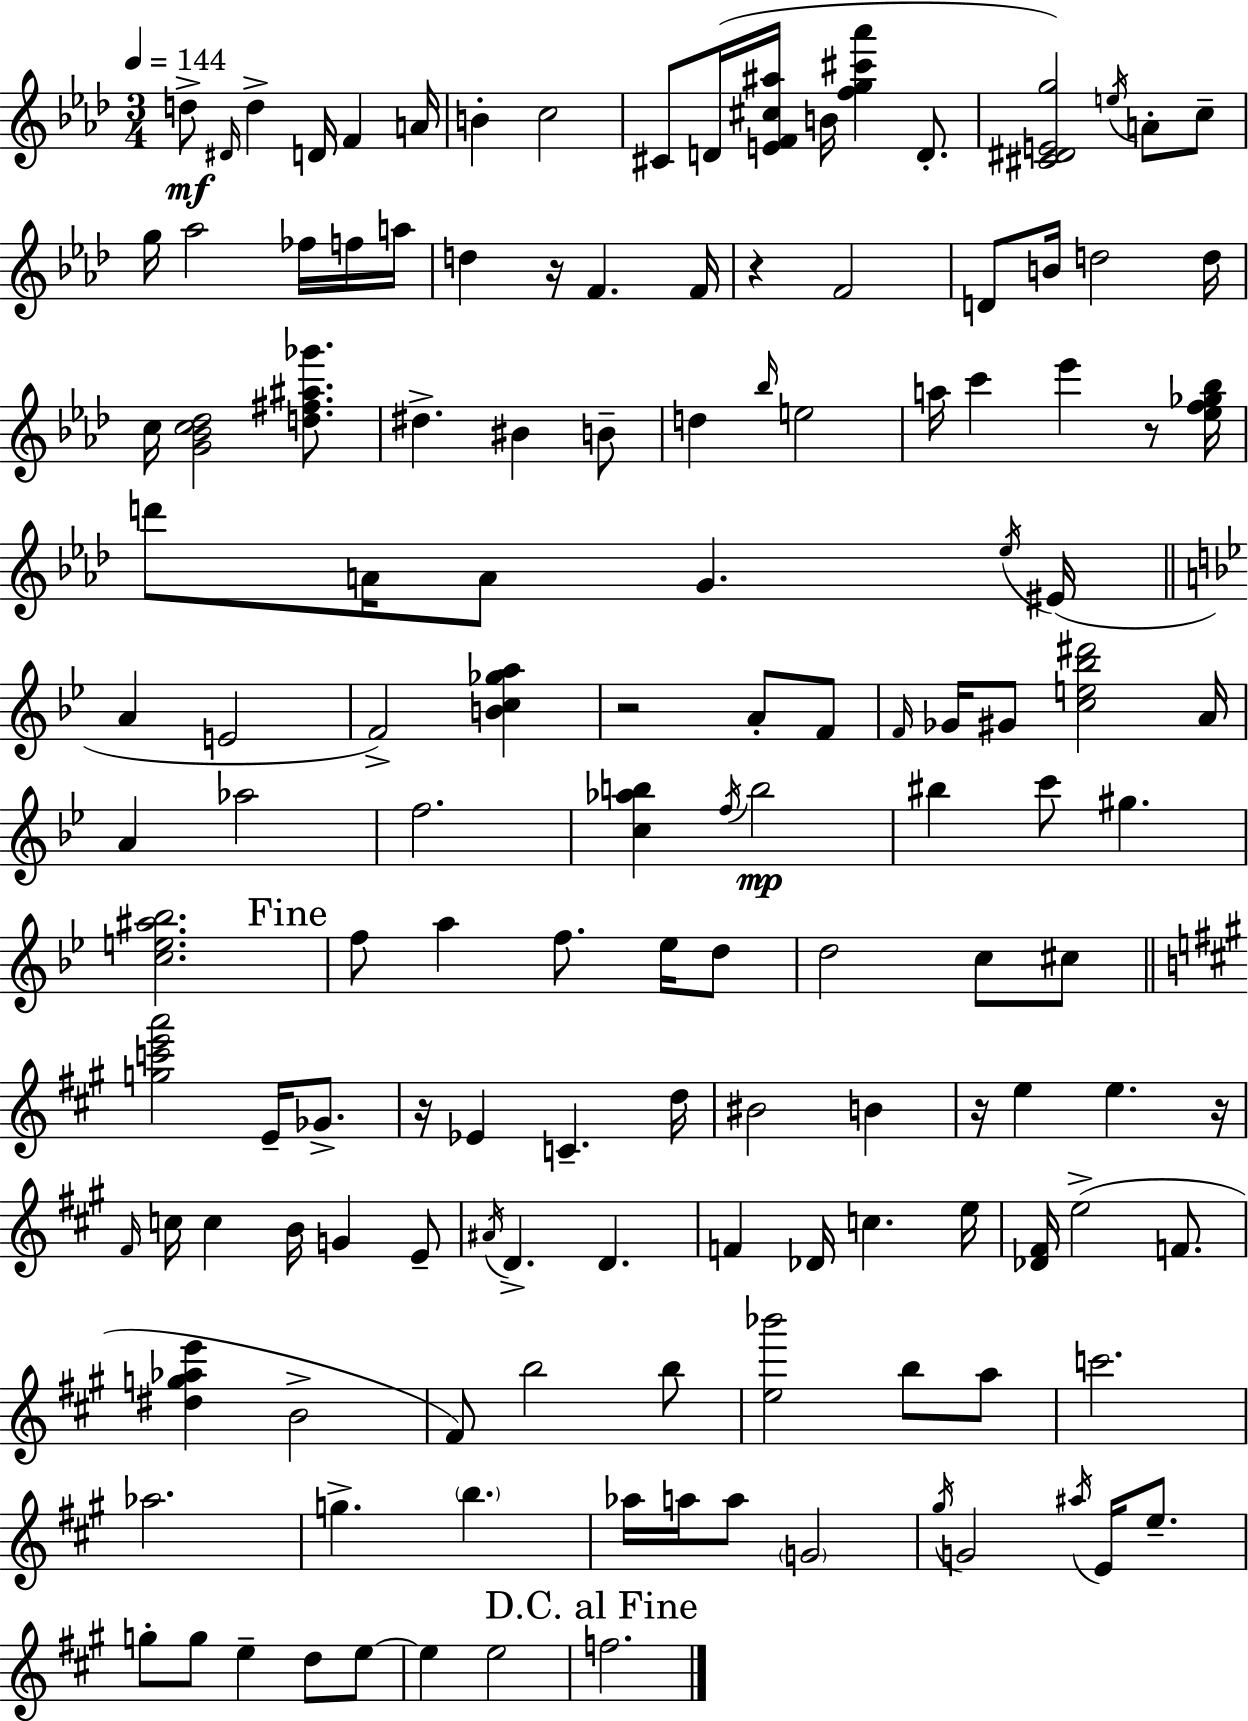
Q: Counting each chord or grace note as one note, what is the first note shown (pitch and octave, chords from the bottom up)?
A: D5